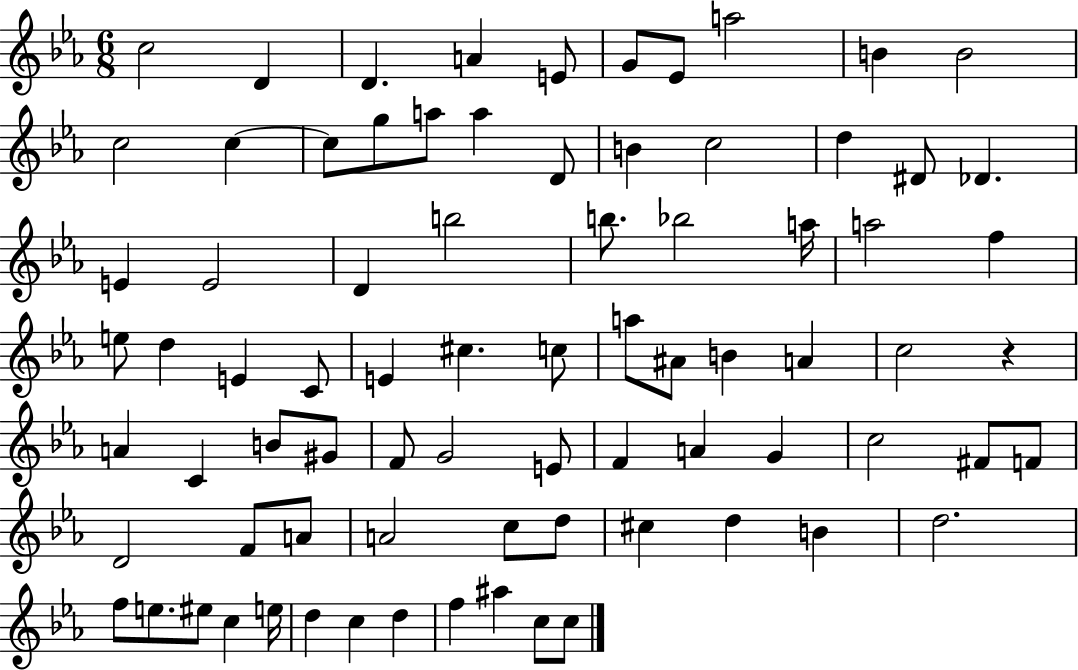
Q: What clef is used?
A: treble